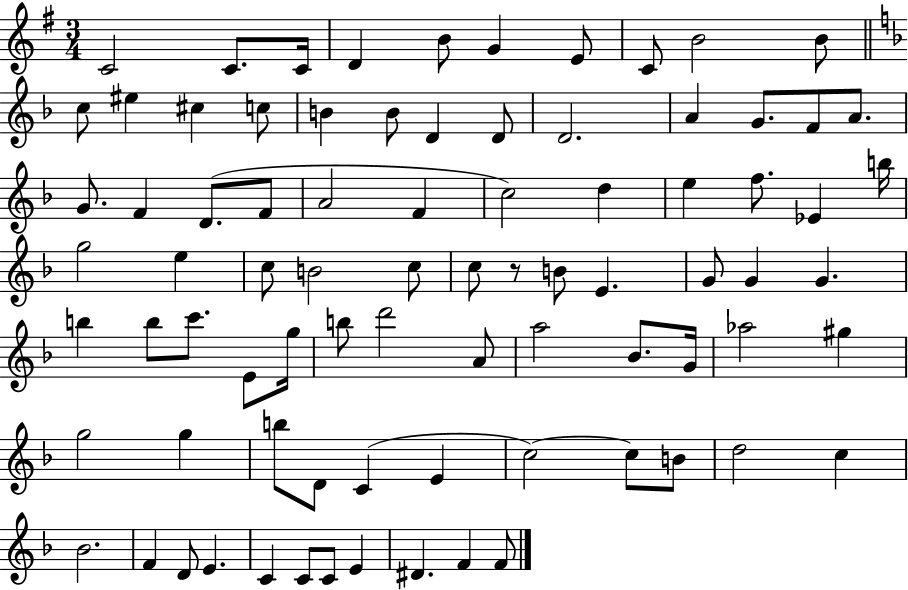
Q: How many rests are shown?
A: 1